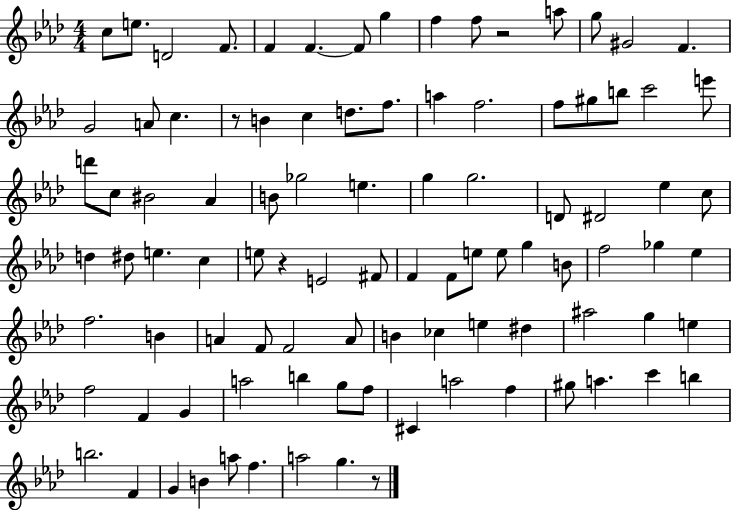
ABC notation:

X:1
T:
M:4/4
L:1/8
K:Ab
c =e3/2 =D4 F3/2 | F2 F3- F g2 | f2 f z4 =a | g ^G4 F3 |
G4 =A c3 | z =B2 c2 =d3/2 f3/2 | =a2 f6 | f ^g =b c'4 =e' |
=d' c ^B4 A2 | =B _g4 =e3 | g2 g6 | =D ^D4 e2 c |
=d2 ^d =e3 c2 | =e z2 =E4 ^F | F2 F =e =e g2 =B | f4 _g2 e2 |
f6 =B2 | =A2 F F4 =A | =B2 _c2 =e2 ^d2 | ^a4 g2 =e2 |
f4 F2 G2 | =a4 =b2 g f | ^C2 =a4 f2 | ^g =a3 c'2 =b2 |
=b6 F2 | G2 =B2 =a f3 | =a4 g3 z |]